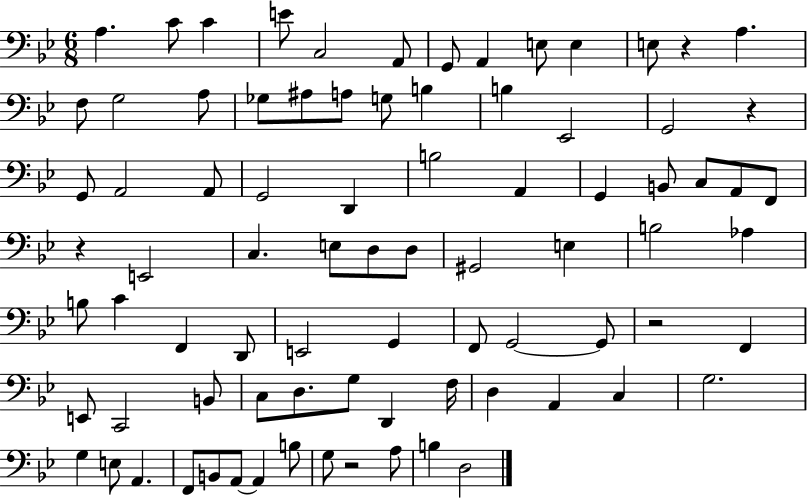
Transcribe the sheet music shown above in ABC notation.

X:1
T:
M:6/8
L:1/8
K:Bb clef=bass
A,3 C C2 | =E C,4 A,, | G,, A,,2 =E, =E,2 | =E, z2 A,3 |
F, G,4 A, | _G, ^A, =A, =G, =B,2 | =B,2 E,,4 | G,,4 z2 |
G,, A,,4 A,, | G,,4 D,,2 | =B,4 A,,2 | G,,2 =B,, C, A,, F,, |
z2 =E,,4 | C,3 =E, D, D, | ^G,,4 =E,2 | =B,4 _A,2 |
=B, C2 F,,2 D,, | =E,,4 G,,2 | F,, G,,4- G,, | z4 F,,2 |
=E,, C,,4 =B,, | C, D,3/2 G, D,,2 F,/2 | D,2 A,,2 C,2 | G,6 |
G,2 =E, A,,3 | F,, =B,, A,,- A,,2 =B, | G, z4 A, | =B,2 D,4 |]